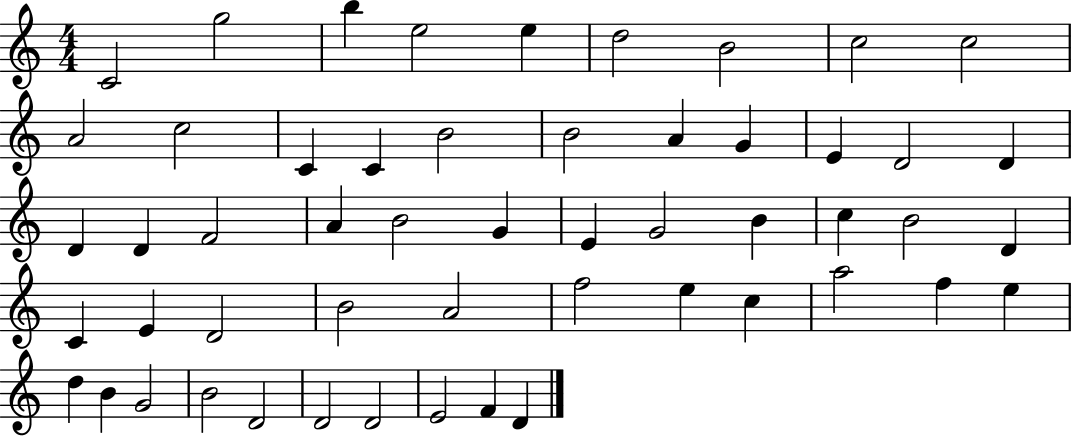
C4/h G5/h B5/q E5/h E5/q D5/h B4/h C5/h C5/h A4/h C5/h C4/q C4/q B4/h B4/h A4/q G4/q E4/q D4/h D4/q D4/q D4/q F4/h A4/q B4/h G4/q E4/q G4/h B4/q C5/q B4/h D4/q C4/q E4/q D4/h B4/h A4/h F5/h E5/q C5/q A5/h F5/q E5/q D5/q B4/q G4/h B4/h D4/h D4/h D4/h E4/h F4/q D4/q